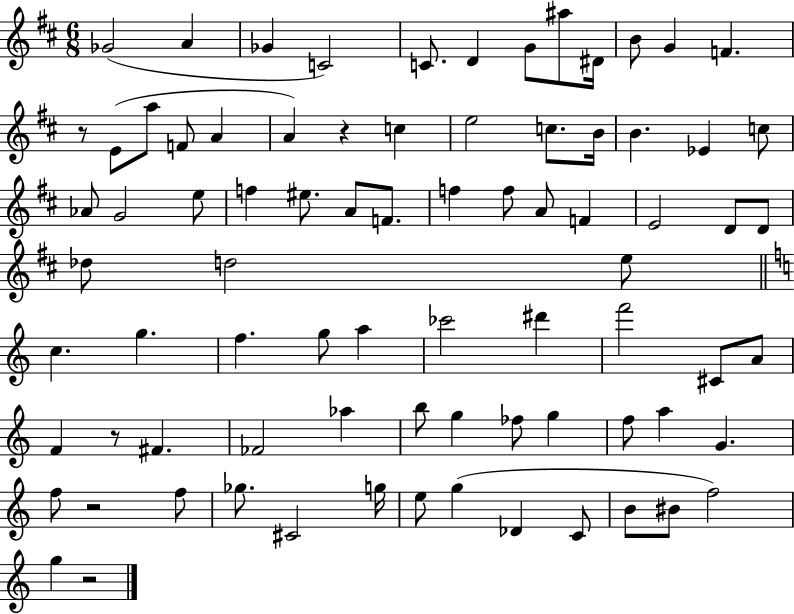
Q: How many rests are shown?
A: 5